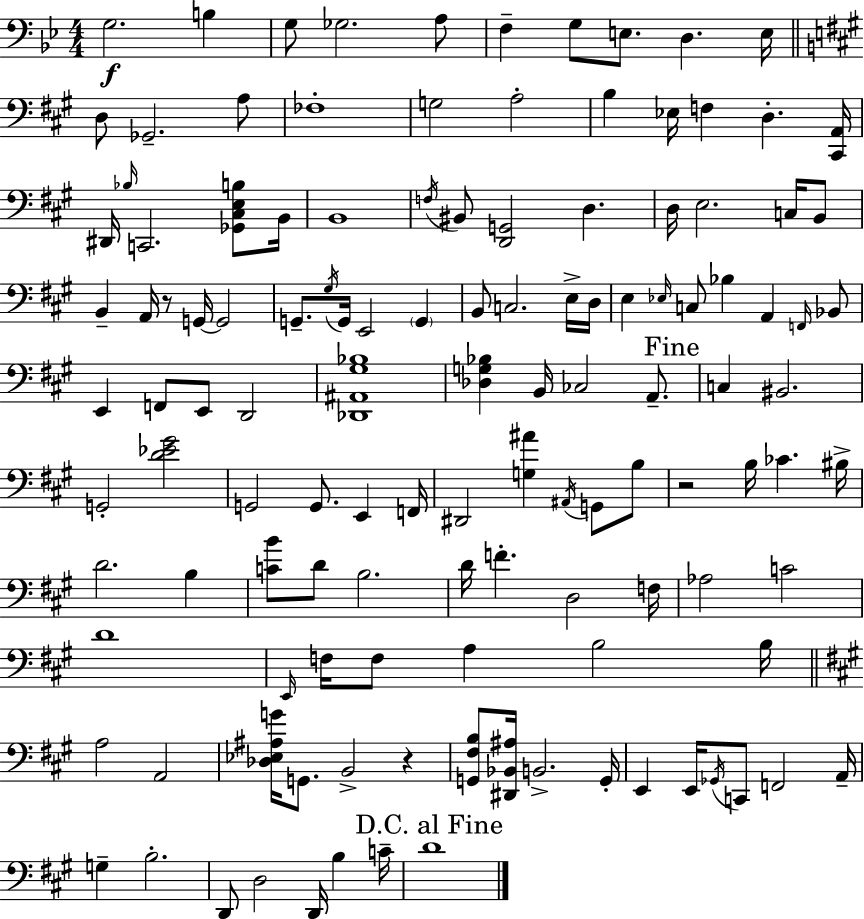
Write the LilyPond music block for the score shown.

{
  \clef bass
  \numericTimeSignature
  \time 4/4
  \key g \minor
  g2.\f b4 | g8 ges2. a8 | f4-- g8 e8. d4. e16 | \bar "||" \break \key a \major d8 ges,2.-- a8 | fes1-. | g2 a2-. | b4 ees16 f4 d4.-. <cis, a,>16 | \break dis,16 \grace { bes16 } c,2. <ges, cis e b>8 b,16 | b,1 | \acciaccatura { f16 } bis,8 <d, g,>2 d4. | d16 e2. c16 b,8 | \break b,4-- a,16 r8 g,16~ g,2 | g,8.-- \acciaccatura { gis16 } g,16 e,2 \parenthesize g,4 | b,8 c2. e16-> d16 | e4 \grace { ees16 } c8 bes4 a,4 \grace { f,16 } bes,8 | \break e,4 f,8 e,8 d,2 | <des, ais, gis bes>1 | <des g bes>4 b,16 ces2 a,8.-- | \once \override Score.RehearsalMark.break-visibility = #begin-of-line-invisible \once \override Score.RehearsalMark.self-alignment-X = #RIGHT \mark "Fine" c4 bis,2. | \break g,2-. <d' ees' gis'>2 | g,2 g,8. e,4 f,16 | dis,2 <g ais'>4 \acciaccatura { ais,16 } g,8 b8 | r2 b16 ces'4. bis16-> | \break d'2. b4 | <c' b'>8 d'8 b2. | d'16 f'4.-. d2 f16 | aes2 c'2 | \break d'1 | \grace { e,16 } f16 f8 a4 b2 b16 | \bar "||" \break \key a \major a2 a,2 | <des ees ais g'>16 g,8. b,2-> r4 | <g, fis b>8 <dis, bes, ais>16 b,2.-> g,16-. | e,4 e,16 \acciaccatura { ges,16 } c,8 f,2 a,16-- | \break g4-- b2.-. | d,8 d2 d,16 b4 c'16-- | d'1 | \once \override Score.RehearsalMark.break-visibility = #begin-of-line-invisible \once \override Score.RehearsalMark.self-alignment-X = #RIGHT \mark "D.C. al Fine" \bar "|."
}